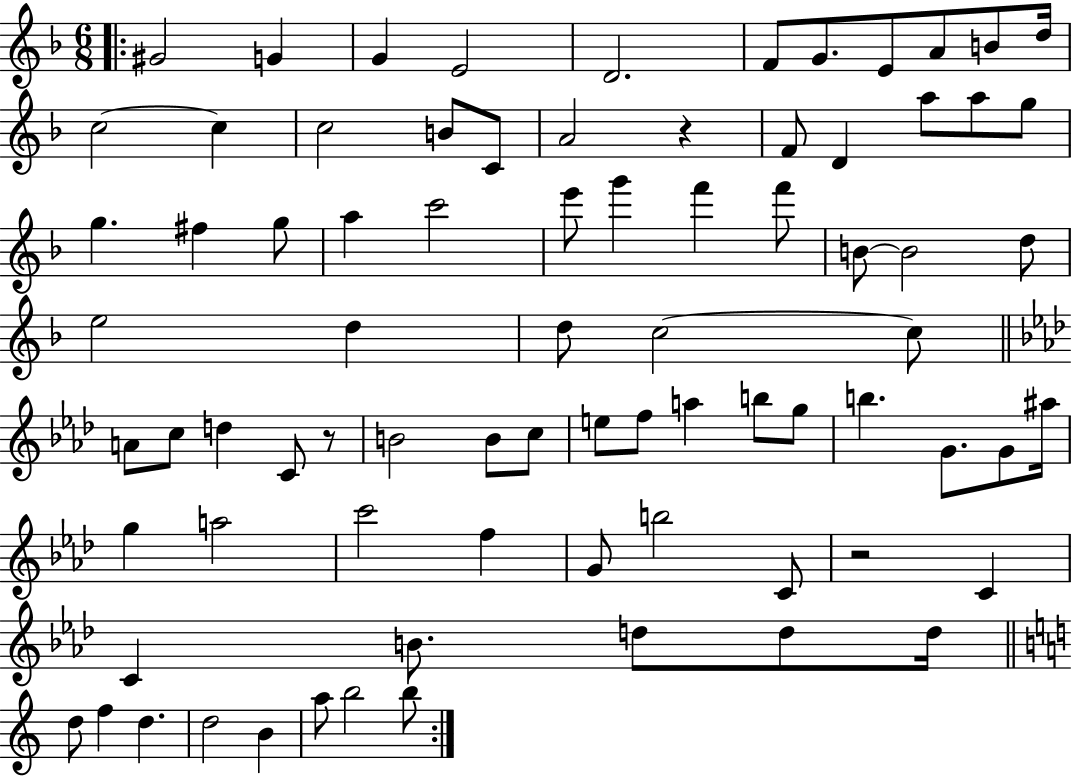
G#4/h G4/q G4/q E4/h D4/h. F4/e G4/e. E4/e A4/e B4/e D5/s C5/h C5/q C5/h B4/e C4/e A4/h R/q F4/e D4/q A5/e A5/e G5/e G5/q. F#5/q G5/e A5/q C6/h E6/e G6/q F6/q F6/e B4/e B4/h D5/e E5/h D5/q D5/e C5/h C5/e A4/e C5/e D5/q C4/e R/e B4/h B4/e C5/e E5/e F5/e A5/q B5/e G5/e B5/q. G4/e. G4/e A#5/s G5/q A5/h C6/h F5/q G4/e B5/h C4/e R/h C4/q C4/q B4/e. D5/e D5/e D5/s D5/e F5/q D5/q. D5/h B4/q A5/e B5/h B5/e